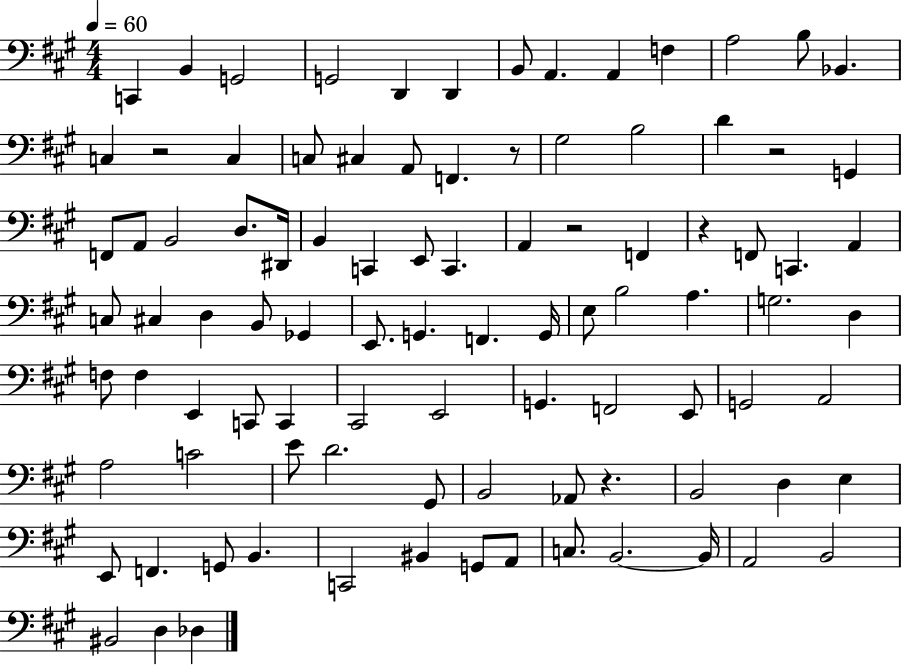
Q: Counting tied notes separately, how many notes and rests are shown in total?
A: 95